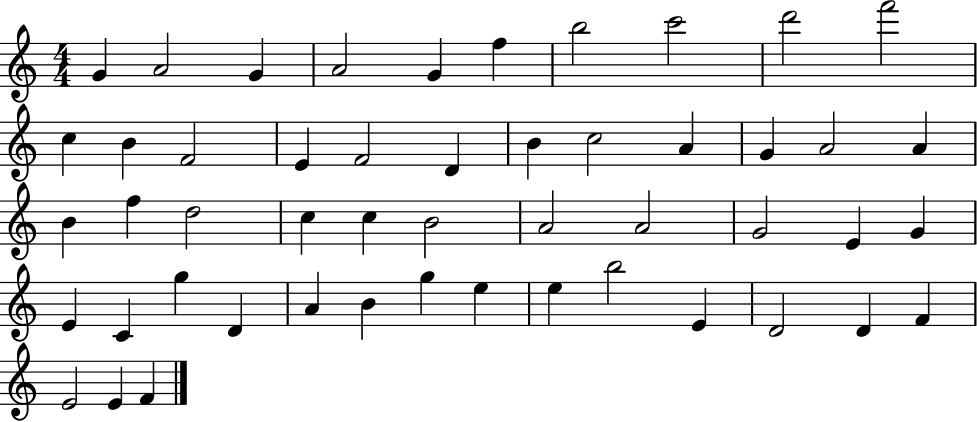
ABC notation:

X:1
T:
M:4/4
L:1/8
K:C
G2 A4 G2 | A4 G2 f2 | b4 c'4 | d'4 f'4 |
c2 B2 F4 | E2 F4 D2 | B2 c4 A2 | G2 A4 A2 |
B2 f2 d4 | c2 c2 B4 | A4 A4 | G4 E2 G2 |
E2 C2 g2 D2 | A2 B2 g2 e2 | e2 b4 E2 | D4 D2 F2 |
E4 E2 F2 |]